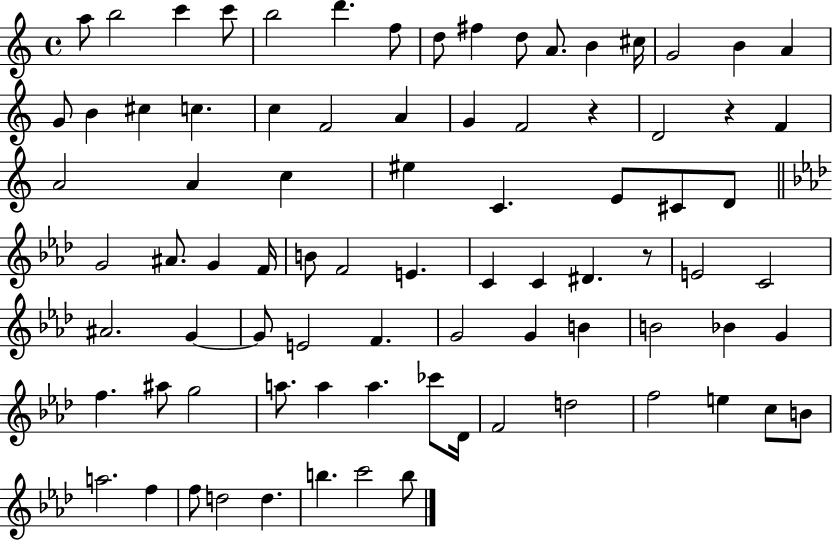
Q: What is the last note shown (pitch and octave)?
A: B5